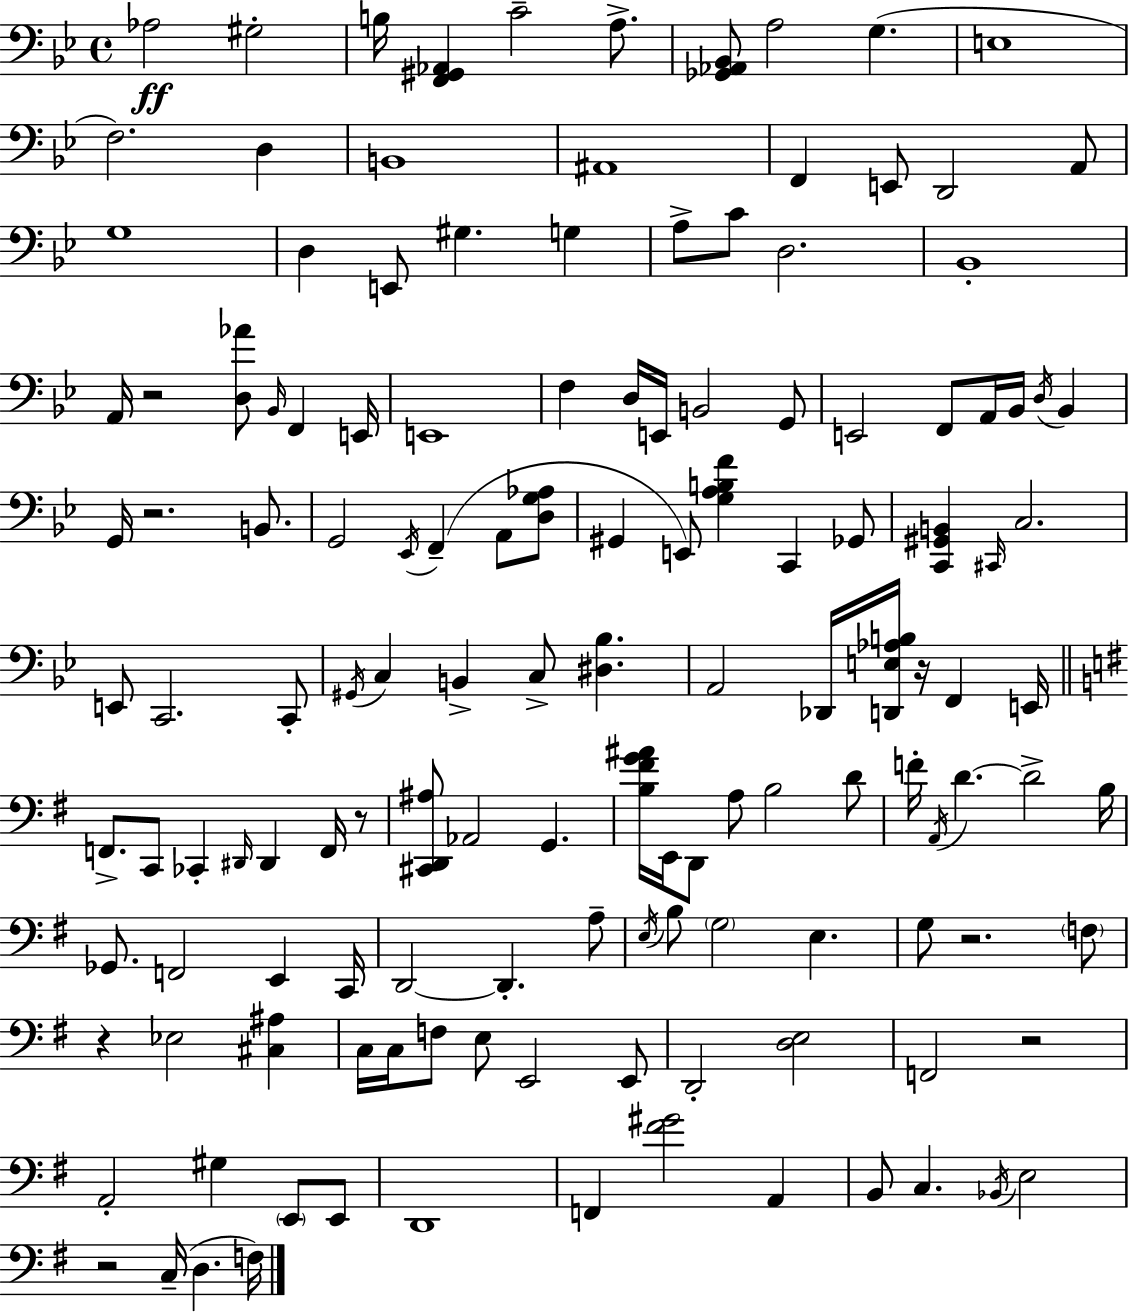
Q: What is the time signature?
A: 4/4